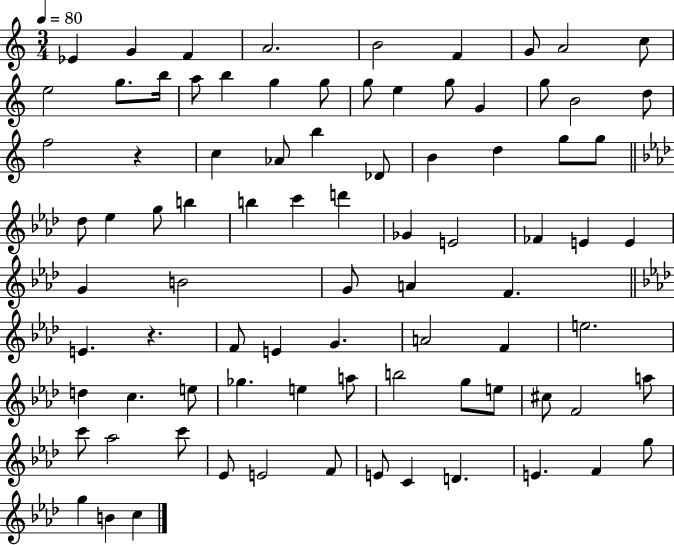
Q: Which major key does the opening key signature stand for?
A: C major